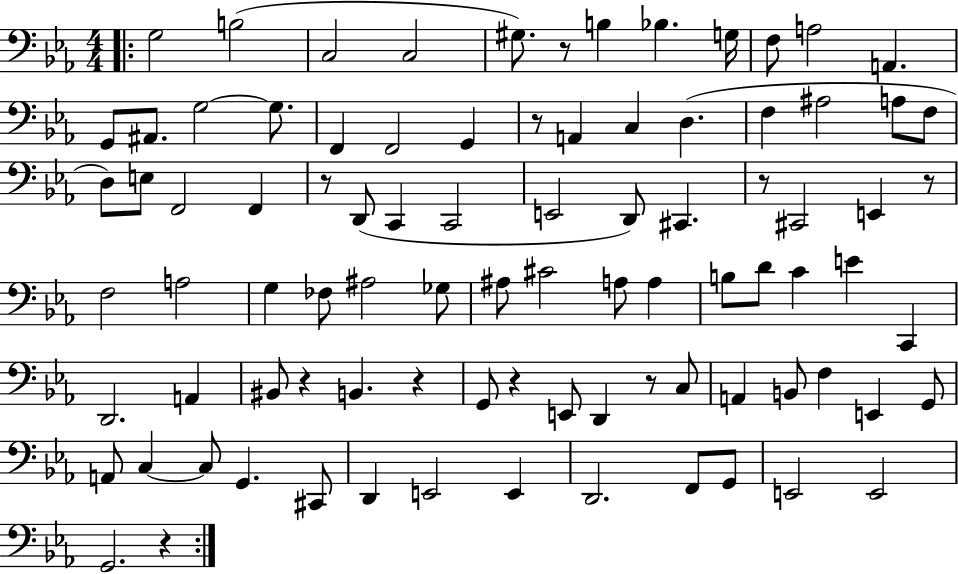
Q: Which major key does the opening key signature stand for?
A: Eb major